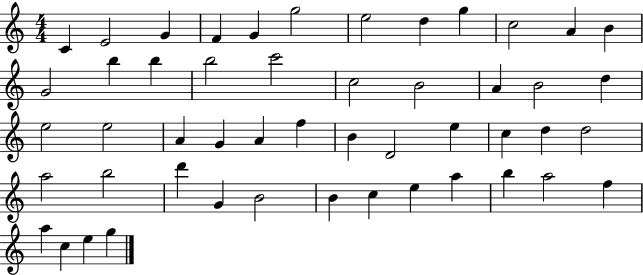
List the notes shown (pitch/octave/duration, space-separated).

C4/q E4/h G4/q F4/q G4/q G5/h E5/h D5/q G5/q C5/h A4/q B4/q G4/h B5/q B5/q B5/h C6/h C5/h B4/h A4/q B4/h D5/q E5/h E5/h A4/q G4/q A4/q F5/q B4/q D4/h E5/q C5/q D5/q D5/h A5/h B5/h D6/q G4/q B4/h B4/q C5/q E5/q A5/q B5/q A5/h F5/q A5/q C5/q E5/q G5/q